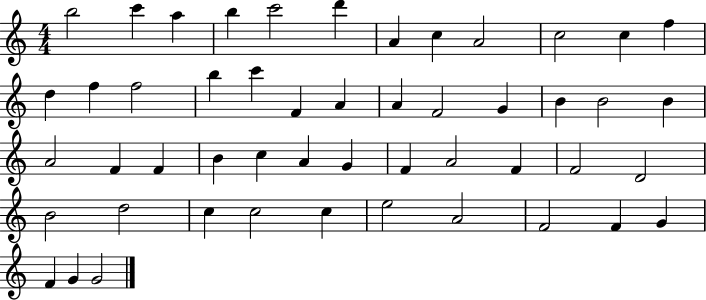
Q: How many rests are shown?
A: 0